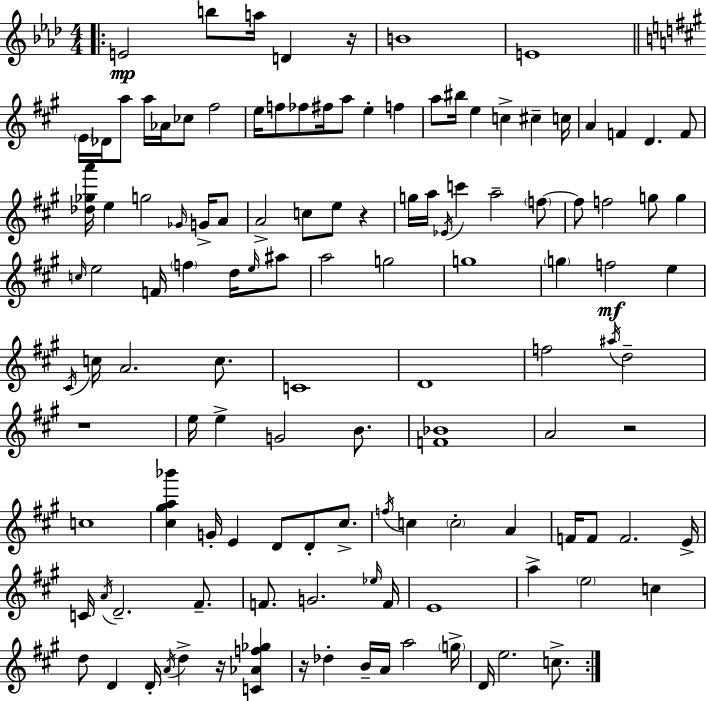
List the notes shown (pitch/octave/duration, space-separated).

E4/h B5/e A5/s D4/q R/s B4/w E4/w E4/s Db4/s A5/e A5/s Ab4/s Cb5/e F#5/h E5/s F5/e Fb5/e F#5/s A5/e E5/q F5/q A5/e B#5/s E5/q C5/q C#5/q C5/s A4/q F4/q D4/q. F4/e [Db5,Gb5,A6]/s E5/q G5/h {Gb4/s} G4/s A4/e A4/h C5/e E5/e R/q G5/s A5/s {Eb4/s} C6/q A5/h F5/e F5/e F5/h G5/e G5/q {C5/s} E5/h F4/s F5/q D5/s {E5/s} A#5/e A5/h G5/h G5/w G5/q F5/h E5/q {C#4/s} C5/s A4/h. C5/e. C4/w D4/w F5/h {A#5/s} D5/h R/w E5/s E5/q G4/h B4/e. [F4,Bb4]/w A4/h R/h C5/w [C#5,G#5,A5,Bb6]/q G4/s E4/q D4/e D4/e C#5/e. {F5/s} C5/q C5/h A4/q F4/s F4/e F4/h. E4/s C4/s {A4/s} D4/h. F#4/e. F4/e. G4/h. {Eb5/s} F4/s E4/w A5/q E5/h C5/q D5/e D4/q D4/s {A4/s} D5/q R/s [C4,Ab4,F5,Gb5]/q R/s Db5/q B4/s A4/s A5/h G5/s D4/s E5/h. C5/e.